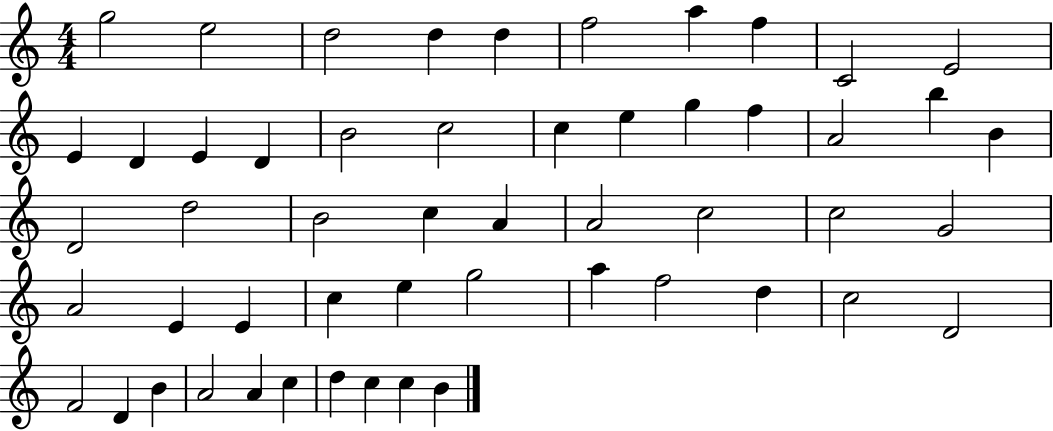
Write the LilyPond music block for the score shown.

{
  \clef treble
  \numericTimeSignature
  \time 4/4
  \key c \major
  g''2 e''2 | d''2 d''4 d''4 | f''2 a''4 f''4 | c'2 e'2 | \break e'4 d'4 e'4 d'4 | b'2 c''2 | c''4 e''4 g''4 f''4 | a'2 b''4 b'4 | \break d'2 d''2 | b'2 c''4 a'4 | a'2 c''2 | c''2 g'2 | \break a'2 e'4 e'4 | c''4 e''4 g''2 | a''4 f''2 d''4 | c''2 d'2 | \break f'2 d'4 b'4 | a'2 a'4 c''4 | d''4 c''4 c''4 b'4 | \bar "|."
}